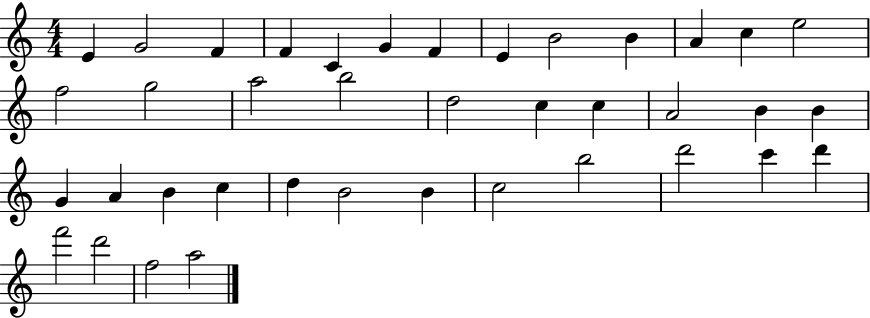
X:1
T:
M:4/4
L:1/8
K:C
E2 G4 F2 | F2 C2 G2 F2 | E2 B4 B2 | A2 c2 e4 |
f4 g4 | a4 b4 | d4 c2 c2 | A4 B2 B2 |
G2 A2 B2 c2 | d2 B4 B2 | c4 b4 | d'4 c'2 d'2 |
f'4 d'4 | f4 a4 |]